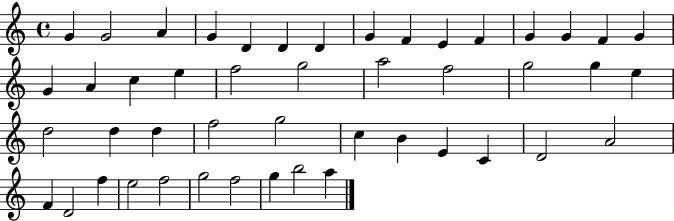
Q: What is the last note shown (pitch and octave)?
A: A5